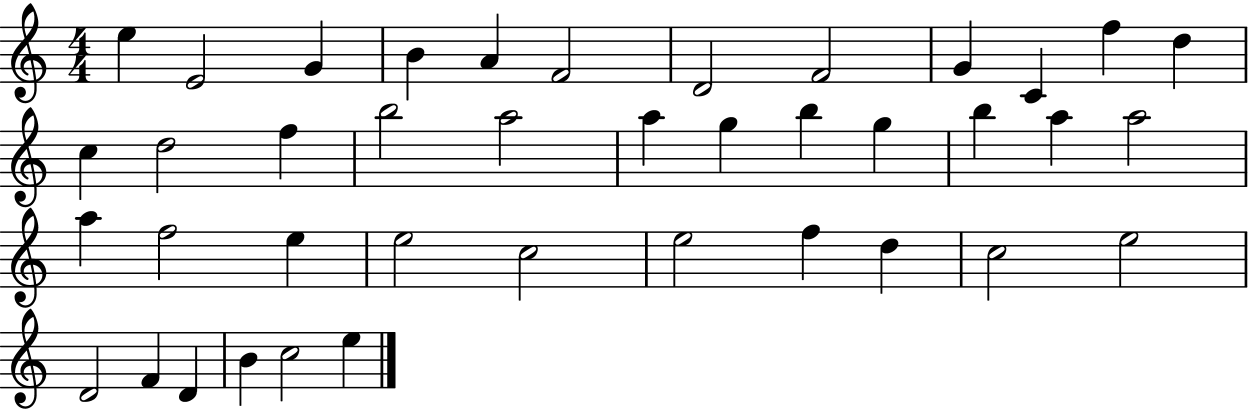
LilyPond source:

{
  \clef treble
  \numericTimeSignature
  \time 4/4
  \key c \major
  e''4 e'2 g'4 | b'4 a'4 f'2 | d'2 f'2 | g'4 c'4 f''4 d''4 | \break c''4 d''2 f''4 | b''2 a''2 | a''4 g''4 b''4 g''4 | b''4 a''4 a''2 | \break a''4 f''2 e''4 | e''2 c''2 | e''2 f''4 d''4 | c''2 e''2 | \break d'2 f'4 d'4 | b'4 c''2 e''4 | \bar "|."
}